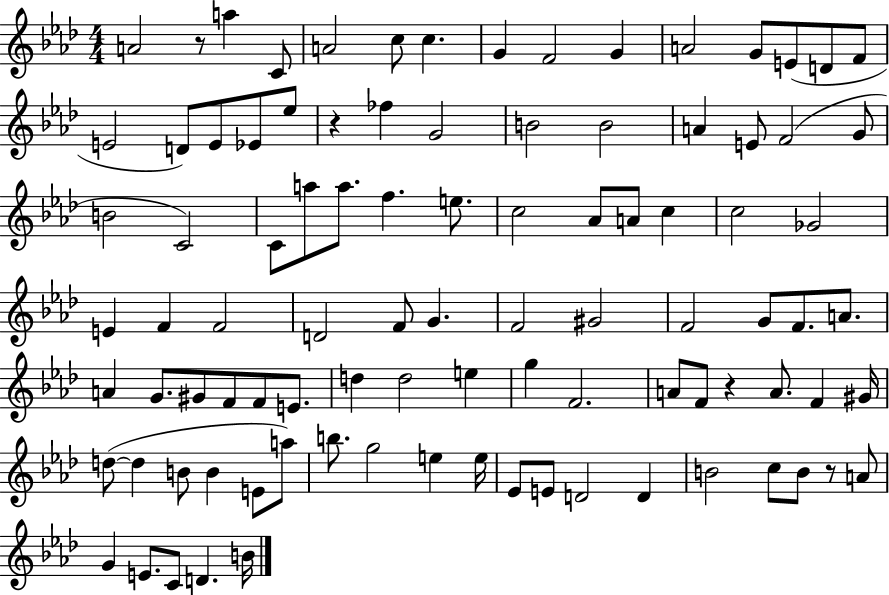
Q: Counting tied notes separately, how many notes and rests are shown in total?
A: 95